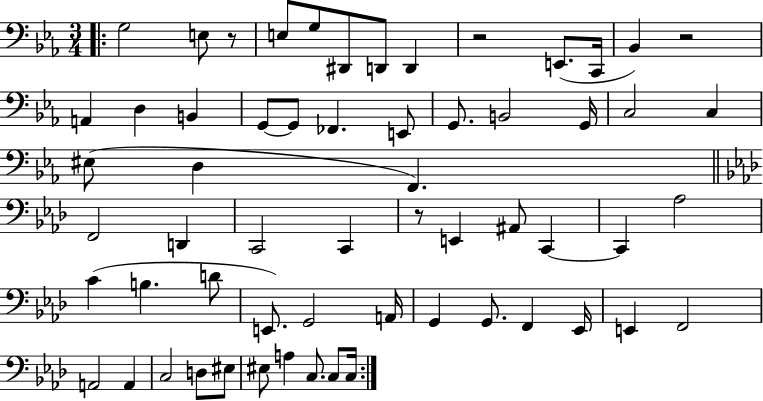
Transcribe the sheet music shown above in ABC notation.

X:1
T:
M:3/4
L:1/8
K:Eb clef=bass
|: G,4 =E, z | =E, G, ^D,, =D,, =D,,2 | z4 (=E,,3/2 C,,/2 | B,,2) z4 |
=A,,2 D,2 =B,,2 | G,,- G,, _F,,3 =E,, | G,,3/2 =B,,4 G,,/2 | C,4 C,2 |
(^E, D,2 F,,3) ||
K:Ab clef=bass
F,,4 =D,,2 | C,,4 C,,2 | z =E,,2 ^A,, C,,2- | C,,2 A,4 |
(C2 =B,3 =D | =E,,3/2) G,,4 =A,,/2 | G,,2 G,,3/2 F,,2 E,,/2 | =E,,2 F,,4 |
=A,,4 =A,,2 | C,4 =D, ^E, | ^E, =A,2 C,3/2 C, C,/2 :|